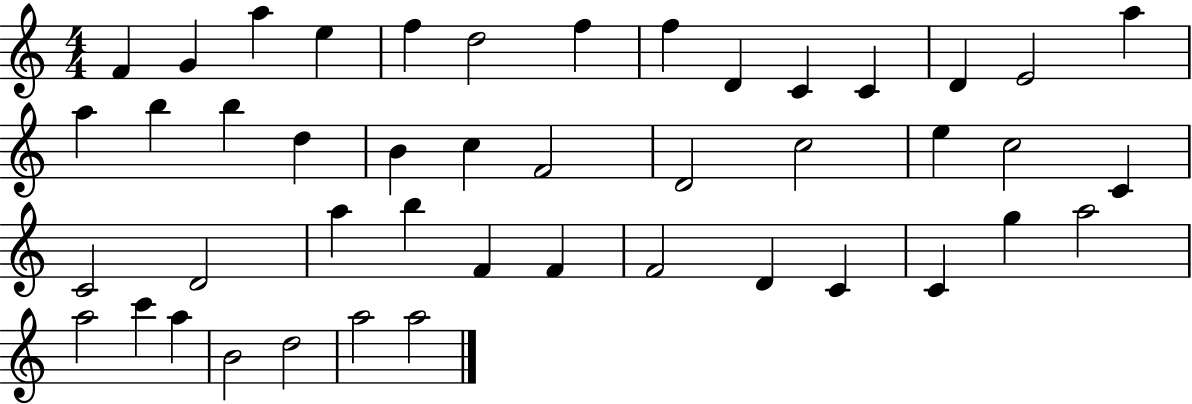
{
  \clef treble
  \numericTimeSignature
  \time 4/4
  \key c \major
  f'4 g'4 a''4 e''4 | f''4 d''2 f''4 | f''4 d'4 c'4 c'4 | d'4 e'2 a''4 | \break a''4 b''4 b''4 d''4 | b'4 c''4 f'2 | d'2 c''2 | e''4 c''2 c'4 | \break c'2 d'2 | a''4 b''4 f'4 f'4 | f'2 d'4 c'4 | c'4 g''4 a''2 | \break a''2 c'''4 a''4 | b'2 d''2 | a''2 a''2 | \bar "|."
}